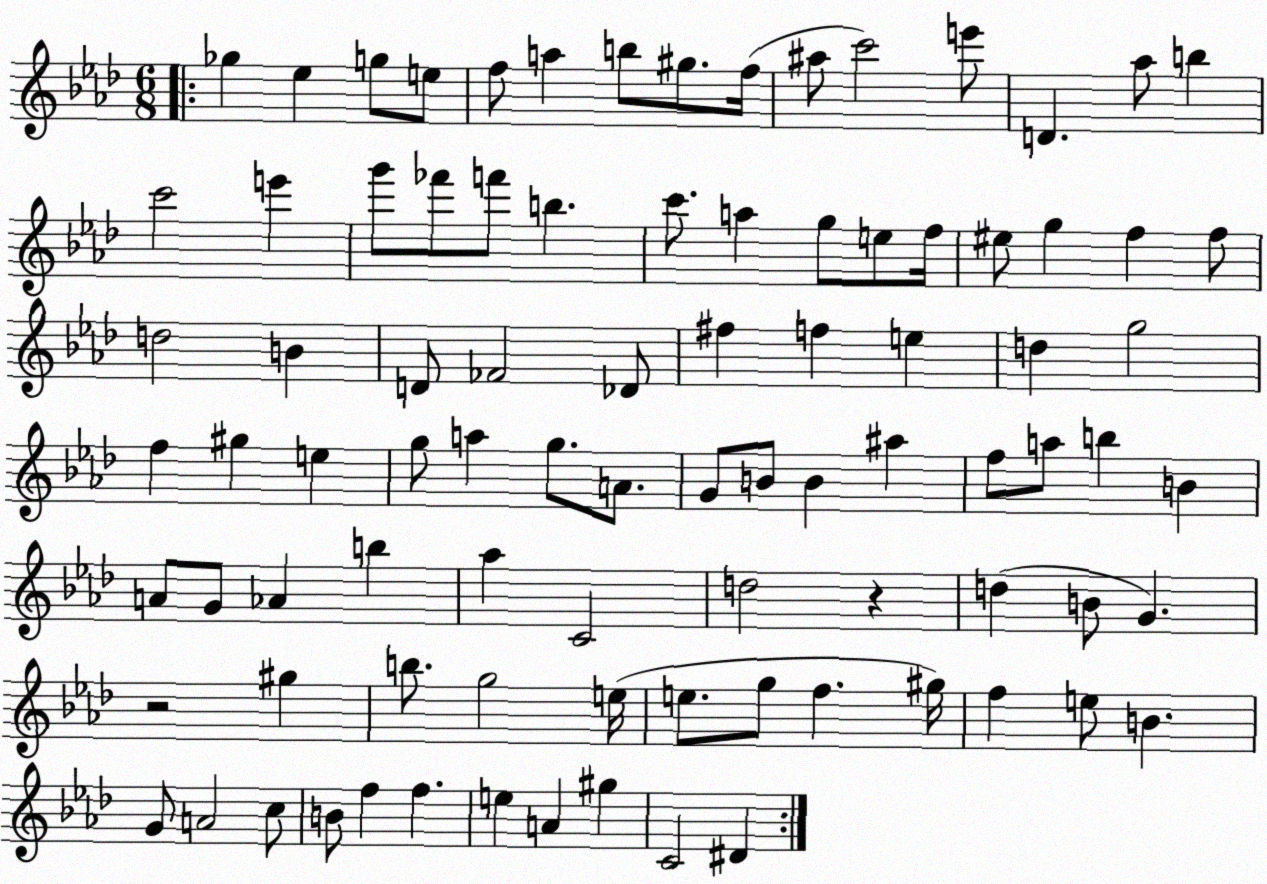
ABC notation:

X:1
T:
M:6/8
L:1/8
K:Ab
|: _g2 e2 =g =e | f =a2 =b ^g3/2 (f/2 | ^a c'4) =e' | =D3 a =b2 |
c'4 =e'2 | g' _f' =f' =b3 | c'3/2 =a2 g =e f/2 | ^e g2 f2 f |
=d4 =B2 | =D _F4 _D | ^f2 =f2 =e2 | =d2 g4 |
f2 ^g2 =e2 | g =a2 g3/2 =A3/2 | G =B =B2 ^a2 | f =a =b2 =B2 |
=A G _A2 =b2 | a2 C4 | =d4 z2 | (=d2 =B G3) |
z4 ^g2 | =b3/2 g4 (=e/2 | =e3/2 g f3 ^g/2) | f2 =e =B3 |
G =A4 c | =B f2 f3 | =e2 =A2 ^g2 | C4 ^D2 :|